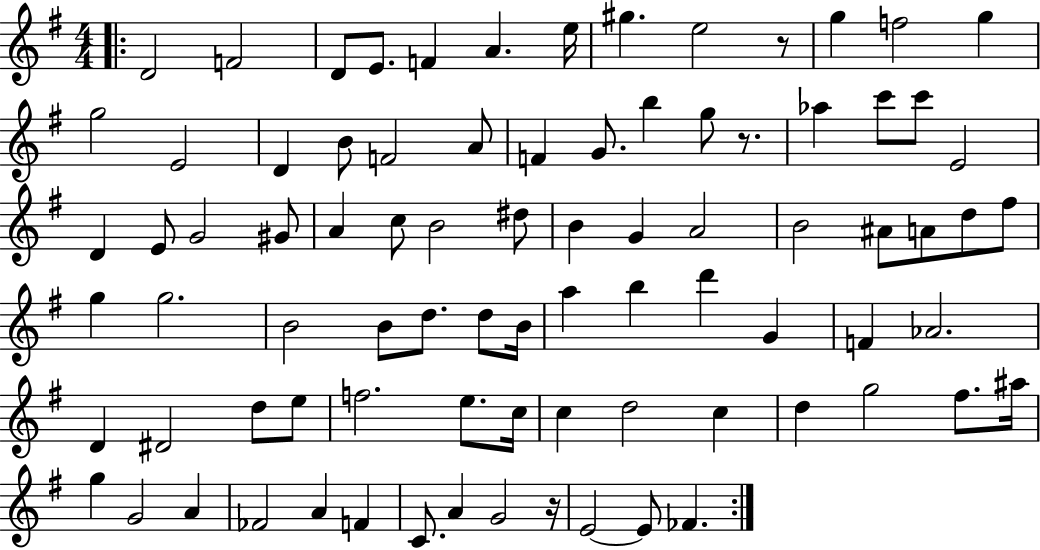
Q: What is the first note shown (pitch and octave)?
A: D4